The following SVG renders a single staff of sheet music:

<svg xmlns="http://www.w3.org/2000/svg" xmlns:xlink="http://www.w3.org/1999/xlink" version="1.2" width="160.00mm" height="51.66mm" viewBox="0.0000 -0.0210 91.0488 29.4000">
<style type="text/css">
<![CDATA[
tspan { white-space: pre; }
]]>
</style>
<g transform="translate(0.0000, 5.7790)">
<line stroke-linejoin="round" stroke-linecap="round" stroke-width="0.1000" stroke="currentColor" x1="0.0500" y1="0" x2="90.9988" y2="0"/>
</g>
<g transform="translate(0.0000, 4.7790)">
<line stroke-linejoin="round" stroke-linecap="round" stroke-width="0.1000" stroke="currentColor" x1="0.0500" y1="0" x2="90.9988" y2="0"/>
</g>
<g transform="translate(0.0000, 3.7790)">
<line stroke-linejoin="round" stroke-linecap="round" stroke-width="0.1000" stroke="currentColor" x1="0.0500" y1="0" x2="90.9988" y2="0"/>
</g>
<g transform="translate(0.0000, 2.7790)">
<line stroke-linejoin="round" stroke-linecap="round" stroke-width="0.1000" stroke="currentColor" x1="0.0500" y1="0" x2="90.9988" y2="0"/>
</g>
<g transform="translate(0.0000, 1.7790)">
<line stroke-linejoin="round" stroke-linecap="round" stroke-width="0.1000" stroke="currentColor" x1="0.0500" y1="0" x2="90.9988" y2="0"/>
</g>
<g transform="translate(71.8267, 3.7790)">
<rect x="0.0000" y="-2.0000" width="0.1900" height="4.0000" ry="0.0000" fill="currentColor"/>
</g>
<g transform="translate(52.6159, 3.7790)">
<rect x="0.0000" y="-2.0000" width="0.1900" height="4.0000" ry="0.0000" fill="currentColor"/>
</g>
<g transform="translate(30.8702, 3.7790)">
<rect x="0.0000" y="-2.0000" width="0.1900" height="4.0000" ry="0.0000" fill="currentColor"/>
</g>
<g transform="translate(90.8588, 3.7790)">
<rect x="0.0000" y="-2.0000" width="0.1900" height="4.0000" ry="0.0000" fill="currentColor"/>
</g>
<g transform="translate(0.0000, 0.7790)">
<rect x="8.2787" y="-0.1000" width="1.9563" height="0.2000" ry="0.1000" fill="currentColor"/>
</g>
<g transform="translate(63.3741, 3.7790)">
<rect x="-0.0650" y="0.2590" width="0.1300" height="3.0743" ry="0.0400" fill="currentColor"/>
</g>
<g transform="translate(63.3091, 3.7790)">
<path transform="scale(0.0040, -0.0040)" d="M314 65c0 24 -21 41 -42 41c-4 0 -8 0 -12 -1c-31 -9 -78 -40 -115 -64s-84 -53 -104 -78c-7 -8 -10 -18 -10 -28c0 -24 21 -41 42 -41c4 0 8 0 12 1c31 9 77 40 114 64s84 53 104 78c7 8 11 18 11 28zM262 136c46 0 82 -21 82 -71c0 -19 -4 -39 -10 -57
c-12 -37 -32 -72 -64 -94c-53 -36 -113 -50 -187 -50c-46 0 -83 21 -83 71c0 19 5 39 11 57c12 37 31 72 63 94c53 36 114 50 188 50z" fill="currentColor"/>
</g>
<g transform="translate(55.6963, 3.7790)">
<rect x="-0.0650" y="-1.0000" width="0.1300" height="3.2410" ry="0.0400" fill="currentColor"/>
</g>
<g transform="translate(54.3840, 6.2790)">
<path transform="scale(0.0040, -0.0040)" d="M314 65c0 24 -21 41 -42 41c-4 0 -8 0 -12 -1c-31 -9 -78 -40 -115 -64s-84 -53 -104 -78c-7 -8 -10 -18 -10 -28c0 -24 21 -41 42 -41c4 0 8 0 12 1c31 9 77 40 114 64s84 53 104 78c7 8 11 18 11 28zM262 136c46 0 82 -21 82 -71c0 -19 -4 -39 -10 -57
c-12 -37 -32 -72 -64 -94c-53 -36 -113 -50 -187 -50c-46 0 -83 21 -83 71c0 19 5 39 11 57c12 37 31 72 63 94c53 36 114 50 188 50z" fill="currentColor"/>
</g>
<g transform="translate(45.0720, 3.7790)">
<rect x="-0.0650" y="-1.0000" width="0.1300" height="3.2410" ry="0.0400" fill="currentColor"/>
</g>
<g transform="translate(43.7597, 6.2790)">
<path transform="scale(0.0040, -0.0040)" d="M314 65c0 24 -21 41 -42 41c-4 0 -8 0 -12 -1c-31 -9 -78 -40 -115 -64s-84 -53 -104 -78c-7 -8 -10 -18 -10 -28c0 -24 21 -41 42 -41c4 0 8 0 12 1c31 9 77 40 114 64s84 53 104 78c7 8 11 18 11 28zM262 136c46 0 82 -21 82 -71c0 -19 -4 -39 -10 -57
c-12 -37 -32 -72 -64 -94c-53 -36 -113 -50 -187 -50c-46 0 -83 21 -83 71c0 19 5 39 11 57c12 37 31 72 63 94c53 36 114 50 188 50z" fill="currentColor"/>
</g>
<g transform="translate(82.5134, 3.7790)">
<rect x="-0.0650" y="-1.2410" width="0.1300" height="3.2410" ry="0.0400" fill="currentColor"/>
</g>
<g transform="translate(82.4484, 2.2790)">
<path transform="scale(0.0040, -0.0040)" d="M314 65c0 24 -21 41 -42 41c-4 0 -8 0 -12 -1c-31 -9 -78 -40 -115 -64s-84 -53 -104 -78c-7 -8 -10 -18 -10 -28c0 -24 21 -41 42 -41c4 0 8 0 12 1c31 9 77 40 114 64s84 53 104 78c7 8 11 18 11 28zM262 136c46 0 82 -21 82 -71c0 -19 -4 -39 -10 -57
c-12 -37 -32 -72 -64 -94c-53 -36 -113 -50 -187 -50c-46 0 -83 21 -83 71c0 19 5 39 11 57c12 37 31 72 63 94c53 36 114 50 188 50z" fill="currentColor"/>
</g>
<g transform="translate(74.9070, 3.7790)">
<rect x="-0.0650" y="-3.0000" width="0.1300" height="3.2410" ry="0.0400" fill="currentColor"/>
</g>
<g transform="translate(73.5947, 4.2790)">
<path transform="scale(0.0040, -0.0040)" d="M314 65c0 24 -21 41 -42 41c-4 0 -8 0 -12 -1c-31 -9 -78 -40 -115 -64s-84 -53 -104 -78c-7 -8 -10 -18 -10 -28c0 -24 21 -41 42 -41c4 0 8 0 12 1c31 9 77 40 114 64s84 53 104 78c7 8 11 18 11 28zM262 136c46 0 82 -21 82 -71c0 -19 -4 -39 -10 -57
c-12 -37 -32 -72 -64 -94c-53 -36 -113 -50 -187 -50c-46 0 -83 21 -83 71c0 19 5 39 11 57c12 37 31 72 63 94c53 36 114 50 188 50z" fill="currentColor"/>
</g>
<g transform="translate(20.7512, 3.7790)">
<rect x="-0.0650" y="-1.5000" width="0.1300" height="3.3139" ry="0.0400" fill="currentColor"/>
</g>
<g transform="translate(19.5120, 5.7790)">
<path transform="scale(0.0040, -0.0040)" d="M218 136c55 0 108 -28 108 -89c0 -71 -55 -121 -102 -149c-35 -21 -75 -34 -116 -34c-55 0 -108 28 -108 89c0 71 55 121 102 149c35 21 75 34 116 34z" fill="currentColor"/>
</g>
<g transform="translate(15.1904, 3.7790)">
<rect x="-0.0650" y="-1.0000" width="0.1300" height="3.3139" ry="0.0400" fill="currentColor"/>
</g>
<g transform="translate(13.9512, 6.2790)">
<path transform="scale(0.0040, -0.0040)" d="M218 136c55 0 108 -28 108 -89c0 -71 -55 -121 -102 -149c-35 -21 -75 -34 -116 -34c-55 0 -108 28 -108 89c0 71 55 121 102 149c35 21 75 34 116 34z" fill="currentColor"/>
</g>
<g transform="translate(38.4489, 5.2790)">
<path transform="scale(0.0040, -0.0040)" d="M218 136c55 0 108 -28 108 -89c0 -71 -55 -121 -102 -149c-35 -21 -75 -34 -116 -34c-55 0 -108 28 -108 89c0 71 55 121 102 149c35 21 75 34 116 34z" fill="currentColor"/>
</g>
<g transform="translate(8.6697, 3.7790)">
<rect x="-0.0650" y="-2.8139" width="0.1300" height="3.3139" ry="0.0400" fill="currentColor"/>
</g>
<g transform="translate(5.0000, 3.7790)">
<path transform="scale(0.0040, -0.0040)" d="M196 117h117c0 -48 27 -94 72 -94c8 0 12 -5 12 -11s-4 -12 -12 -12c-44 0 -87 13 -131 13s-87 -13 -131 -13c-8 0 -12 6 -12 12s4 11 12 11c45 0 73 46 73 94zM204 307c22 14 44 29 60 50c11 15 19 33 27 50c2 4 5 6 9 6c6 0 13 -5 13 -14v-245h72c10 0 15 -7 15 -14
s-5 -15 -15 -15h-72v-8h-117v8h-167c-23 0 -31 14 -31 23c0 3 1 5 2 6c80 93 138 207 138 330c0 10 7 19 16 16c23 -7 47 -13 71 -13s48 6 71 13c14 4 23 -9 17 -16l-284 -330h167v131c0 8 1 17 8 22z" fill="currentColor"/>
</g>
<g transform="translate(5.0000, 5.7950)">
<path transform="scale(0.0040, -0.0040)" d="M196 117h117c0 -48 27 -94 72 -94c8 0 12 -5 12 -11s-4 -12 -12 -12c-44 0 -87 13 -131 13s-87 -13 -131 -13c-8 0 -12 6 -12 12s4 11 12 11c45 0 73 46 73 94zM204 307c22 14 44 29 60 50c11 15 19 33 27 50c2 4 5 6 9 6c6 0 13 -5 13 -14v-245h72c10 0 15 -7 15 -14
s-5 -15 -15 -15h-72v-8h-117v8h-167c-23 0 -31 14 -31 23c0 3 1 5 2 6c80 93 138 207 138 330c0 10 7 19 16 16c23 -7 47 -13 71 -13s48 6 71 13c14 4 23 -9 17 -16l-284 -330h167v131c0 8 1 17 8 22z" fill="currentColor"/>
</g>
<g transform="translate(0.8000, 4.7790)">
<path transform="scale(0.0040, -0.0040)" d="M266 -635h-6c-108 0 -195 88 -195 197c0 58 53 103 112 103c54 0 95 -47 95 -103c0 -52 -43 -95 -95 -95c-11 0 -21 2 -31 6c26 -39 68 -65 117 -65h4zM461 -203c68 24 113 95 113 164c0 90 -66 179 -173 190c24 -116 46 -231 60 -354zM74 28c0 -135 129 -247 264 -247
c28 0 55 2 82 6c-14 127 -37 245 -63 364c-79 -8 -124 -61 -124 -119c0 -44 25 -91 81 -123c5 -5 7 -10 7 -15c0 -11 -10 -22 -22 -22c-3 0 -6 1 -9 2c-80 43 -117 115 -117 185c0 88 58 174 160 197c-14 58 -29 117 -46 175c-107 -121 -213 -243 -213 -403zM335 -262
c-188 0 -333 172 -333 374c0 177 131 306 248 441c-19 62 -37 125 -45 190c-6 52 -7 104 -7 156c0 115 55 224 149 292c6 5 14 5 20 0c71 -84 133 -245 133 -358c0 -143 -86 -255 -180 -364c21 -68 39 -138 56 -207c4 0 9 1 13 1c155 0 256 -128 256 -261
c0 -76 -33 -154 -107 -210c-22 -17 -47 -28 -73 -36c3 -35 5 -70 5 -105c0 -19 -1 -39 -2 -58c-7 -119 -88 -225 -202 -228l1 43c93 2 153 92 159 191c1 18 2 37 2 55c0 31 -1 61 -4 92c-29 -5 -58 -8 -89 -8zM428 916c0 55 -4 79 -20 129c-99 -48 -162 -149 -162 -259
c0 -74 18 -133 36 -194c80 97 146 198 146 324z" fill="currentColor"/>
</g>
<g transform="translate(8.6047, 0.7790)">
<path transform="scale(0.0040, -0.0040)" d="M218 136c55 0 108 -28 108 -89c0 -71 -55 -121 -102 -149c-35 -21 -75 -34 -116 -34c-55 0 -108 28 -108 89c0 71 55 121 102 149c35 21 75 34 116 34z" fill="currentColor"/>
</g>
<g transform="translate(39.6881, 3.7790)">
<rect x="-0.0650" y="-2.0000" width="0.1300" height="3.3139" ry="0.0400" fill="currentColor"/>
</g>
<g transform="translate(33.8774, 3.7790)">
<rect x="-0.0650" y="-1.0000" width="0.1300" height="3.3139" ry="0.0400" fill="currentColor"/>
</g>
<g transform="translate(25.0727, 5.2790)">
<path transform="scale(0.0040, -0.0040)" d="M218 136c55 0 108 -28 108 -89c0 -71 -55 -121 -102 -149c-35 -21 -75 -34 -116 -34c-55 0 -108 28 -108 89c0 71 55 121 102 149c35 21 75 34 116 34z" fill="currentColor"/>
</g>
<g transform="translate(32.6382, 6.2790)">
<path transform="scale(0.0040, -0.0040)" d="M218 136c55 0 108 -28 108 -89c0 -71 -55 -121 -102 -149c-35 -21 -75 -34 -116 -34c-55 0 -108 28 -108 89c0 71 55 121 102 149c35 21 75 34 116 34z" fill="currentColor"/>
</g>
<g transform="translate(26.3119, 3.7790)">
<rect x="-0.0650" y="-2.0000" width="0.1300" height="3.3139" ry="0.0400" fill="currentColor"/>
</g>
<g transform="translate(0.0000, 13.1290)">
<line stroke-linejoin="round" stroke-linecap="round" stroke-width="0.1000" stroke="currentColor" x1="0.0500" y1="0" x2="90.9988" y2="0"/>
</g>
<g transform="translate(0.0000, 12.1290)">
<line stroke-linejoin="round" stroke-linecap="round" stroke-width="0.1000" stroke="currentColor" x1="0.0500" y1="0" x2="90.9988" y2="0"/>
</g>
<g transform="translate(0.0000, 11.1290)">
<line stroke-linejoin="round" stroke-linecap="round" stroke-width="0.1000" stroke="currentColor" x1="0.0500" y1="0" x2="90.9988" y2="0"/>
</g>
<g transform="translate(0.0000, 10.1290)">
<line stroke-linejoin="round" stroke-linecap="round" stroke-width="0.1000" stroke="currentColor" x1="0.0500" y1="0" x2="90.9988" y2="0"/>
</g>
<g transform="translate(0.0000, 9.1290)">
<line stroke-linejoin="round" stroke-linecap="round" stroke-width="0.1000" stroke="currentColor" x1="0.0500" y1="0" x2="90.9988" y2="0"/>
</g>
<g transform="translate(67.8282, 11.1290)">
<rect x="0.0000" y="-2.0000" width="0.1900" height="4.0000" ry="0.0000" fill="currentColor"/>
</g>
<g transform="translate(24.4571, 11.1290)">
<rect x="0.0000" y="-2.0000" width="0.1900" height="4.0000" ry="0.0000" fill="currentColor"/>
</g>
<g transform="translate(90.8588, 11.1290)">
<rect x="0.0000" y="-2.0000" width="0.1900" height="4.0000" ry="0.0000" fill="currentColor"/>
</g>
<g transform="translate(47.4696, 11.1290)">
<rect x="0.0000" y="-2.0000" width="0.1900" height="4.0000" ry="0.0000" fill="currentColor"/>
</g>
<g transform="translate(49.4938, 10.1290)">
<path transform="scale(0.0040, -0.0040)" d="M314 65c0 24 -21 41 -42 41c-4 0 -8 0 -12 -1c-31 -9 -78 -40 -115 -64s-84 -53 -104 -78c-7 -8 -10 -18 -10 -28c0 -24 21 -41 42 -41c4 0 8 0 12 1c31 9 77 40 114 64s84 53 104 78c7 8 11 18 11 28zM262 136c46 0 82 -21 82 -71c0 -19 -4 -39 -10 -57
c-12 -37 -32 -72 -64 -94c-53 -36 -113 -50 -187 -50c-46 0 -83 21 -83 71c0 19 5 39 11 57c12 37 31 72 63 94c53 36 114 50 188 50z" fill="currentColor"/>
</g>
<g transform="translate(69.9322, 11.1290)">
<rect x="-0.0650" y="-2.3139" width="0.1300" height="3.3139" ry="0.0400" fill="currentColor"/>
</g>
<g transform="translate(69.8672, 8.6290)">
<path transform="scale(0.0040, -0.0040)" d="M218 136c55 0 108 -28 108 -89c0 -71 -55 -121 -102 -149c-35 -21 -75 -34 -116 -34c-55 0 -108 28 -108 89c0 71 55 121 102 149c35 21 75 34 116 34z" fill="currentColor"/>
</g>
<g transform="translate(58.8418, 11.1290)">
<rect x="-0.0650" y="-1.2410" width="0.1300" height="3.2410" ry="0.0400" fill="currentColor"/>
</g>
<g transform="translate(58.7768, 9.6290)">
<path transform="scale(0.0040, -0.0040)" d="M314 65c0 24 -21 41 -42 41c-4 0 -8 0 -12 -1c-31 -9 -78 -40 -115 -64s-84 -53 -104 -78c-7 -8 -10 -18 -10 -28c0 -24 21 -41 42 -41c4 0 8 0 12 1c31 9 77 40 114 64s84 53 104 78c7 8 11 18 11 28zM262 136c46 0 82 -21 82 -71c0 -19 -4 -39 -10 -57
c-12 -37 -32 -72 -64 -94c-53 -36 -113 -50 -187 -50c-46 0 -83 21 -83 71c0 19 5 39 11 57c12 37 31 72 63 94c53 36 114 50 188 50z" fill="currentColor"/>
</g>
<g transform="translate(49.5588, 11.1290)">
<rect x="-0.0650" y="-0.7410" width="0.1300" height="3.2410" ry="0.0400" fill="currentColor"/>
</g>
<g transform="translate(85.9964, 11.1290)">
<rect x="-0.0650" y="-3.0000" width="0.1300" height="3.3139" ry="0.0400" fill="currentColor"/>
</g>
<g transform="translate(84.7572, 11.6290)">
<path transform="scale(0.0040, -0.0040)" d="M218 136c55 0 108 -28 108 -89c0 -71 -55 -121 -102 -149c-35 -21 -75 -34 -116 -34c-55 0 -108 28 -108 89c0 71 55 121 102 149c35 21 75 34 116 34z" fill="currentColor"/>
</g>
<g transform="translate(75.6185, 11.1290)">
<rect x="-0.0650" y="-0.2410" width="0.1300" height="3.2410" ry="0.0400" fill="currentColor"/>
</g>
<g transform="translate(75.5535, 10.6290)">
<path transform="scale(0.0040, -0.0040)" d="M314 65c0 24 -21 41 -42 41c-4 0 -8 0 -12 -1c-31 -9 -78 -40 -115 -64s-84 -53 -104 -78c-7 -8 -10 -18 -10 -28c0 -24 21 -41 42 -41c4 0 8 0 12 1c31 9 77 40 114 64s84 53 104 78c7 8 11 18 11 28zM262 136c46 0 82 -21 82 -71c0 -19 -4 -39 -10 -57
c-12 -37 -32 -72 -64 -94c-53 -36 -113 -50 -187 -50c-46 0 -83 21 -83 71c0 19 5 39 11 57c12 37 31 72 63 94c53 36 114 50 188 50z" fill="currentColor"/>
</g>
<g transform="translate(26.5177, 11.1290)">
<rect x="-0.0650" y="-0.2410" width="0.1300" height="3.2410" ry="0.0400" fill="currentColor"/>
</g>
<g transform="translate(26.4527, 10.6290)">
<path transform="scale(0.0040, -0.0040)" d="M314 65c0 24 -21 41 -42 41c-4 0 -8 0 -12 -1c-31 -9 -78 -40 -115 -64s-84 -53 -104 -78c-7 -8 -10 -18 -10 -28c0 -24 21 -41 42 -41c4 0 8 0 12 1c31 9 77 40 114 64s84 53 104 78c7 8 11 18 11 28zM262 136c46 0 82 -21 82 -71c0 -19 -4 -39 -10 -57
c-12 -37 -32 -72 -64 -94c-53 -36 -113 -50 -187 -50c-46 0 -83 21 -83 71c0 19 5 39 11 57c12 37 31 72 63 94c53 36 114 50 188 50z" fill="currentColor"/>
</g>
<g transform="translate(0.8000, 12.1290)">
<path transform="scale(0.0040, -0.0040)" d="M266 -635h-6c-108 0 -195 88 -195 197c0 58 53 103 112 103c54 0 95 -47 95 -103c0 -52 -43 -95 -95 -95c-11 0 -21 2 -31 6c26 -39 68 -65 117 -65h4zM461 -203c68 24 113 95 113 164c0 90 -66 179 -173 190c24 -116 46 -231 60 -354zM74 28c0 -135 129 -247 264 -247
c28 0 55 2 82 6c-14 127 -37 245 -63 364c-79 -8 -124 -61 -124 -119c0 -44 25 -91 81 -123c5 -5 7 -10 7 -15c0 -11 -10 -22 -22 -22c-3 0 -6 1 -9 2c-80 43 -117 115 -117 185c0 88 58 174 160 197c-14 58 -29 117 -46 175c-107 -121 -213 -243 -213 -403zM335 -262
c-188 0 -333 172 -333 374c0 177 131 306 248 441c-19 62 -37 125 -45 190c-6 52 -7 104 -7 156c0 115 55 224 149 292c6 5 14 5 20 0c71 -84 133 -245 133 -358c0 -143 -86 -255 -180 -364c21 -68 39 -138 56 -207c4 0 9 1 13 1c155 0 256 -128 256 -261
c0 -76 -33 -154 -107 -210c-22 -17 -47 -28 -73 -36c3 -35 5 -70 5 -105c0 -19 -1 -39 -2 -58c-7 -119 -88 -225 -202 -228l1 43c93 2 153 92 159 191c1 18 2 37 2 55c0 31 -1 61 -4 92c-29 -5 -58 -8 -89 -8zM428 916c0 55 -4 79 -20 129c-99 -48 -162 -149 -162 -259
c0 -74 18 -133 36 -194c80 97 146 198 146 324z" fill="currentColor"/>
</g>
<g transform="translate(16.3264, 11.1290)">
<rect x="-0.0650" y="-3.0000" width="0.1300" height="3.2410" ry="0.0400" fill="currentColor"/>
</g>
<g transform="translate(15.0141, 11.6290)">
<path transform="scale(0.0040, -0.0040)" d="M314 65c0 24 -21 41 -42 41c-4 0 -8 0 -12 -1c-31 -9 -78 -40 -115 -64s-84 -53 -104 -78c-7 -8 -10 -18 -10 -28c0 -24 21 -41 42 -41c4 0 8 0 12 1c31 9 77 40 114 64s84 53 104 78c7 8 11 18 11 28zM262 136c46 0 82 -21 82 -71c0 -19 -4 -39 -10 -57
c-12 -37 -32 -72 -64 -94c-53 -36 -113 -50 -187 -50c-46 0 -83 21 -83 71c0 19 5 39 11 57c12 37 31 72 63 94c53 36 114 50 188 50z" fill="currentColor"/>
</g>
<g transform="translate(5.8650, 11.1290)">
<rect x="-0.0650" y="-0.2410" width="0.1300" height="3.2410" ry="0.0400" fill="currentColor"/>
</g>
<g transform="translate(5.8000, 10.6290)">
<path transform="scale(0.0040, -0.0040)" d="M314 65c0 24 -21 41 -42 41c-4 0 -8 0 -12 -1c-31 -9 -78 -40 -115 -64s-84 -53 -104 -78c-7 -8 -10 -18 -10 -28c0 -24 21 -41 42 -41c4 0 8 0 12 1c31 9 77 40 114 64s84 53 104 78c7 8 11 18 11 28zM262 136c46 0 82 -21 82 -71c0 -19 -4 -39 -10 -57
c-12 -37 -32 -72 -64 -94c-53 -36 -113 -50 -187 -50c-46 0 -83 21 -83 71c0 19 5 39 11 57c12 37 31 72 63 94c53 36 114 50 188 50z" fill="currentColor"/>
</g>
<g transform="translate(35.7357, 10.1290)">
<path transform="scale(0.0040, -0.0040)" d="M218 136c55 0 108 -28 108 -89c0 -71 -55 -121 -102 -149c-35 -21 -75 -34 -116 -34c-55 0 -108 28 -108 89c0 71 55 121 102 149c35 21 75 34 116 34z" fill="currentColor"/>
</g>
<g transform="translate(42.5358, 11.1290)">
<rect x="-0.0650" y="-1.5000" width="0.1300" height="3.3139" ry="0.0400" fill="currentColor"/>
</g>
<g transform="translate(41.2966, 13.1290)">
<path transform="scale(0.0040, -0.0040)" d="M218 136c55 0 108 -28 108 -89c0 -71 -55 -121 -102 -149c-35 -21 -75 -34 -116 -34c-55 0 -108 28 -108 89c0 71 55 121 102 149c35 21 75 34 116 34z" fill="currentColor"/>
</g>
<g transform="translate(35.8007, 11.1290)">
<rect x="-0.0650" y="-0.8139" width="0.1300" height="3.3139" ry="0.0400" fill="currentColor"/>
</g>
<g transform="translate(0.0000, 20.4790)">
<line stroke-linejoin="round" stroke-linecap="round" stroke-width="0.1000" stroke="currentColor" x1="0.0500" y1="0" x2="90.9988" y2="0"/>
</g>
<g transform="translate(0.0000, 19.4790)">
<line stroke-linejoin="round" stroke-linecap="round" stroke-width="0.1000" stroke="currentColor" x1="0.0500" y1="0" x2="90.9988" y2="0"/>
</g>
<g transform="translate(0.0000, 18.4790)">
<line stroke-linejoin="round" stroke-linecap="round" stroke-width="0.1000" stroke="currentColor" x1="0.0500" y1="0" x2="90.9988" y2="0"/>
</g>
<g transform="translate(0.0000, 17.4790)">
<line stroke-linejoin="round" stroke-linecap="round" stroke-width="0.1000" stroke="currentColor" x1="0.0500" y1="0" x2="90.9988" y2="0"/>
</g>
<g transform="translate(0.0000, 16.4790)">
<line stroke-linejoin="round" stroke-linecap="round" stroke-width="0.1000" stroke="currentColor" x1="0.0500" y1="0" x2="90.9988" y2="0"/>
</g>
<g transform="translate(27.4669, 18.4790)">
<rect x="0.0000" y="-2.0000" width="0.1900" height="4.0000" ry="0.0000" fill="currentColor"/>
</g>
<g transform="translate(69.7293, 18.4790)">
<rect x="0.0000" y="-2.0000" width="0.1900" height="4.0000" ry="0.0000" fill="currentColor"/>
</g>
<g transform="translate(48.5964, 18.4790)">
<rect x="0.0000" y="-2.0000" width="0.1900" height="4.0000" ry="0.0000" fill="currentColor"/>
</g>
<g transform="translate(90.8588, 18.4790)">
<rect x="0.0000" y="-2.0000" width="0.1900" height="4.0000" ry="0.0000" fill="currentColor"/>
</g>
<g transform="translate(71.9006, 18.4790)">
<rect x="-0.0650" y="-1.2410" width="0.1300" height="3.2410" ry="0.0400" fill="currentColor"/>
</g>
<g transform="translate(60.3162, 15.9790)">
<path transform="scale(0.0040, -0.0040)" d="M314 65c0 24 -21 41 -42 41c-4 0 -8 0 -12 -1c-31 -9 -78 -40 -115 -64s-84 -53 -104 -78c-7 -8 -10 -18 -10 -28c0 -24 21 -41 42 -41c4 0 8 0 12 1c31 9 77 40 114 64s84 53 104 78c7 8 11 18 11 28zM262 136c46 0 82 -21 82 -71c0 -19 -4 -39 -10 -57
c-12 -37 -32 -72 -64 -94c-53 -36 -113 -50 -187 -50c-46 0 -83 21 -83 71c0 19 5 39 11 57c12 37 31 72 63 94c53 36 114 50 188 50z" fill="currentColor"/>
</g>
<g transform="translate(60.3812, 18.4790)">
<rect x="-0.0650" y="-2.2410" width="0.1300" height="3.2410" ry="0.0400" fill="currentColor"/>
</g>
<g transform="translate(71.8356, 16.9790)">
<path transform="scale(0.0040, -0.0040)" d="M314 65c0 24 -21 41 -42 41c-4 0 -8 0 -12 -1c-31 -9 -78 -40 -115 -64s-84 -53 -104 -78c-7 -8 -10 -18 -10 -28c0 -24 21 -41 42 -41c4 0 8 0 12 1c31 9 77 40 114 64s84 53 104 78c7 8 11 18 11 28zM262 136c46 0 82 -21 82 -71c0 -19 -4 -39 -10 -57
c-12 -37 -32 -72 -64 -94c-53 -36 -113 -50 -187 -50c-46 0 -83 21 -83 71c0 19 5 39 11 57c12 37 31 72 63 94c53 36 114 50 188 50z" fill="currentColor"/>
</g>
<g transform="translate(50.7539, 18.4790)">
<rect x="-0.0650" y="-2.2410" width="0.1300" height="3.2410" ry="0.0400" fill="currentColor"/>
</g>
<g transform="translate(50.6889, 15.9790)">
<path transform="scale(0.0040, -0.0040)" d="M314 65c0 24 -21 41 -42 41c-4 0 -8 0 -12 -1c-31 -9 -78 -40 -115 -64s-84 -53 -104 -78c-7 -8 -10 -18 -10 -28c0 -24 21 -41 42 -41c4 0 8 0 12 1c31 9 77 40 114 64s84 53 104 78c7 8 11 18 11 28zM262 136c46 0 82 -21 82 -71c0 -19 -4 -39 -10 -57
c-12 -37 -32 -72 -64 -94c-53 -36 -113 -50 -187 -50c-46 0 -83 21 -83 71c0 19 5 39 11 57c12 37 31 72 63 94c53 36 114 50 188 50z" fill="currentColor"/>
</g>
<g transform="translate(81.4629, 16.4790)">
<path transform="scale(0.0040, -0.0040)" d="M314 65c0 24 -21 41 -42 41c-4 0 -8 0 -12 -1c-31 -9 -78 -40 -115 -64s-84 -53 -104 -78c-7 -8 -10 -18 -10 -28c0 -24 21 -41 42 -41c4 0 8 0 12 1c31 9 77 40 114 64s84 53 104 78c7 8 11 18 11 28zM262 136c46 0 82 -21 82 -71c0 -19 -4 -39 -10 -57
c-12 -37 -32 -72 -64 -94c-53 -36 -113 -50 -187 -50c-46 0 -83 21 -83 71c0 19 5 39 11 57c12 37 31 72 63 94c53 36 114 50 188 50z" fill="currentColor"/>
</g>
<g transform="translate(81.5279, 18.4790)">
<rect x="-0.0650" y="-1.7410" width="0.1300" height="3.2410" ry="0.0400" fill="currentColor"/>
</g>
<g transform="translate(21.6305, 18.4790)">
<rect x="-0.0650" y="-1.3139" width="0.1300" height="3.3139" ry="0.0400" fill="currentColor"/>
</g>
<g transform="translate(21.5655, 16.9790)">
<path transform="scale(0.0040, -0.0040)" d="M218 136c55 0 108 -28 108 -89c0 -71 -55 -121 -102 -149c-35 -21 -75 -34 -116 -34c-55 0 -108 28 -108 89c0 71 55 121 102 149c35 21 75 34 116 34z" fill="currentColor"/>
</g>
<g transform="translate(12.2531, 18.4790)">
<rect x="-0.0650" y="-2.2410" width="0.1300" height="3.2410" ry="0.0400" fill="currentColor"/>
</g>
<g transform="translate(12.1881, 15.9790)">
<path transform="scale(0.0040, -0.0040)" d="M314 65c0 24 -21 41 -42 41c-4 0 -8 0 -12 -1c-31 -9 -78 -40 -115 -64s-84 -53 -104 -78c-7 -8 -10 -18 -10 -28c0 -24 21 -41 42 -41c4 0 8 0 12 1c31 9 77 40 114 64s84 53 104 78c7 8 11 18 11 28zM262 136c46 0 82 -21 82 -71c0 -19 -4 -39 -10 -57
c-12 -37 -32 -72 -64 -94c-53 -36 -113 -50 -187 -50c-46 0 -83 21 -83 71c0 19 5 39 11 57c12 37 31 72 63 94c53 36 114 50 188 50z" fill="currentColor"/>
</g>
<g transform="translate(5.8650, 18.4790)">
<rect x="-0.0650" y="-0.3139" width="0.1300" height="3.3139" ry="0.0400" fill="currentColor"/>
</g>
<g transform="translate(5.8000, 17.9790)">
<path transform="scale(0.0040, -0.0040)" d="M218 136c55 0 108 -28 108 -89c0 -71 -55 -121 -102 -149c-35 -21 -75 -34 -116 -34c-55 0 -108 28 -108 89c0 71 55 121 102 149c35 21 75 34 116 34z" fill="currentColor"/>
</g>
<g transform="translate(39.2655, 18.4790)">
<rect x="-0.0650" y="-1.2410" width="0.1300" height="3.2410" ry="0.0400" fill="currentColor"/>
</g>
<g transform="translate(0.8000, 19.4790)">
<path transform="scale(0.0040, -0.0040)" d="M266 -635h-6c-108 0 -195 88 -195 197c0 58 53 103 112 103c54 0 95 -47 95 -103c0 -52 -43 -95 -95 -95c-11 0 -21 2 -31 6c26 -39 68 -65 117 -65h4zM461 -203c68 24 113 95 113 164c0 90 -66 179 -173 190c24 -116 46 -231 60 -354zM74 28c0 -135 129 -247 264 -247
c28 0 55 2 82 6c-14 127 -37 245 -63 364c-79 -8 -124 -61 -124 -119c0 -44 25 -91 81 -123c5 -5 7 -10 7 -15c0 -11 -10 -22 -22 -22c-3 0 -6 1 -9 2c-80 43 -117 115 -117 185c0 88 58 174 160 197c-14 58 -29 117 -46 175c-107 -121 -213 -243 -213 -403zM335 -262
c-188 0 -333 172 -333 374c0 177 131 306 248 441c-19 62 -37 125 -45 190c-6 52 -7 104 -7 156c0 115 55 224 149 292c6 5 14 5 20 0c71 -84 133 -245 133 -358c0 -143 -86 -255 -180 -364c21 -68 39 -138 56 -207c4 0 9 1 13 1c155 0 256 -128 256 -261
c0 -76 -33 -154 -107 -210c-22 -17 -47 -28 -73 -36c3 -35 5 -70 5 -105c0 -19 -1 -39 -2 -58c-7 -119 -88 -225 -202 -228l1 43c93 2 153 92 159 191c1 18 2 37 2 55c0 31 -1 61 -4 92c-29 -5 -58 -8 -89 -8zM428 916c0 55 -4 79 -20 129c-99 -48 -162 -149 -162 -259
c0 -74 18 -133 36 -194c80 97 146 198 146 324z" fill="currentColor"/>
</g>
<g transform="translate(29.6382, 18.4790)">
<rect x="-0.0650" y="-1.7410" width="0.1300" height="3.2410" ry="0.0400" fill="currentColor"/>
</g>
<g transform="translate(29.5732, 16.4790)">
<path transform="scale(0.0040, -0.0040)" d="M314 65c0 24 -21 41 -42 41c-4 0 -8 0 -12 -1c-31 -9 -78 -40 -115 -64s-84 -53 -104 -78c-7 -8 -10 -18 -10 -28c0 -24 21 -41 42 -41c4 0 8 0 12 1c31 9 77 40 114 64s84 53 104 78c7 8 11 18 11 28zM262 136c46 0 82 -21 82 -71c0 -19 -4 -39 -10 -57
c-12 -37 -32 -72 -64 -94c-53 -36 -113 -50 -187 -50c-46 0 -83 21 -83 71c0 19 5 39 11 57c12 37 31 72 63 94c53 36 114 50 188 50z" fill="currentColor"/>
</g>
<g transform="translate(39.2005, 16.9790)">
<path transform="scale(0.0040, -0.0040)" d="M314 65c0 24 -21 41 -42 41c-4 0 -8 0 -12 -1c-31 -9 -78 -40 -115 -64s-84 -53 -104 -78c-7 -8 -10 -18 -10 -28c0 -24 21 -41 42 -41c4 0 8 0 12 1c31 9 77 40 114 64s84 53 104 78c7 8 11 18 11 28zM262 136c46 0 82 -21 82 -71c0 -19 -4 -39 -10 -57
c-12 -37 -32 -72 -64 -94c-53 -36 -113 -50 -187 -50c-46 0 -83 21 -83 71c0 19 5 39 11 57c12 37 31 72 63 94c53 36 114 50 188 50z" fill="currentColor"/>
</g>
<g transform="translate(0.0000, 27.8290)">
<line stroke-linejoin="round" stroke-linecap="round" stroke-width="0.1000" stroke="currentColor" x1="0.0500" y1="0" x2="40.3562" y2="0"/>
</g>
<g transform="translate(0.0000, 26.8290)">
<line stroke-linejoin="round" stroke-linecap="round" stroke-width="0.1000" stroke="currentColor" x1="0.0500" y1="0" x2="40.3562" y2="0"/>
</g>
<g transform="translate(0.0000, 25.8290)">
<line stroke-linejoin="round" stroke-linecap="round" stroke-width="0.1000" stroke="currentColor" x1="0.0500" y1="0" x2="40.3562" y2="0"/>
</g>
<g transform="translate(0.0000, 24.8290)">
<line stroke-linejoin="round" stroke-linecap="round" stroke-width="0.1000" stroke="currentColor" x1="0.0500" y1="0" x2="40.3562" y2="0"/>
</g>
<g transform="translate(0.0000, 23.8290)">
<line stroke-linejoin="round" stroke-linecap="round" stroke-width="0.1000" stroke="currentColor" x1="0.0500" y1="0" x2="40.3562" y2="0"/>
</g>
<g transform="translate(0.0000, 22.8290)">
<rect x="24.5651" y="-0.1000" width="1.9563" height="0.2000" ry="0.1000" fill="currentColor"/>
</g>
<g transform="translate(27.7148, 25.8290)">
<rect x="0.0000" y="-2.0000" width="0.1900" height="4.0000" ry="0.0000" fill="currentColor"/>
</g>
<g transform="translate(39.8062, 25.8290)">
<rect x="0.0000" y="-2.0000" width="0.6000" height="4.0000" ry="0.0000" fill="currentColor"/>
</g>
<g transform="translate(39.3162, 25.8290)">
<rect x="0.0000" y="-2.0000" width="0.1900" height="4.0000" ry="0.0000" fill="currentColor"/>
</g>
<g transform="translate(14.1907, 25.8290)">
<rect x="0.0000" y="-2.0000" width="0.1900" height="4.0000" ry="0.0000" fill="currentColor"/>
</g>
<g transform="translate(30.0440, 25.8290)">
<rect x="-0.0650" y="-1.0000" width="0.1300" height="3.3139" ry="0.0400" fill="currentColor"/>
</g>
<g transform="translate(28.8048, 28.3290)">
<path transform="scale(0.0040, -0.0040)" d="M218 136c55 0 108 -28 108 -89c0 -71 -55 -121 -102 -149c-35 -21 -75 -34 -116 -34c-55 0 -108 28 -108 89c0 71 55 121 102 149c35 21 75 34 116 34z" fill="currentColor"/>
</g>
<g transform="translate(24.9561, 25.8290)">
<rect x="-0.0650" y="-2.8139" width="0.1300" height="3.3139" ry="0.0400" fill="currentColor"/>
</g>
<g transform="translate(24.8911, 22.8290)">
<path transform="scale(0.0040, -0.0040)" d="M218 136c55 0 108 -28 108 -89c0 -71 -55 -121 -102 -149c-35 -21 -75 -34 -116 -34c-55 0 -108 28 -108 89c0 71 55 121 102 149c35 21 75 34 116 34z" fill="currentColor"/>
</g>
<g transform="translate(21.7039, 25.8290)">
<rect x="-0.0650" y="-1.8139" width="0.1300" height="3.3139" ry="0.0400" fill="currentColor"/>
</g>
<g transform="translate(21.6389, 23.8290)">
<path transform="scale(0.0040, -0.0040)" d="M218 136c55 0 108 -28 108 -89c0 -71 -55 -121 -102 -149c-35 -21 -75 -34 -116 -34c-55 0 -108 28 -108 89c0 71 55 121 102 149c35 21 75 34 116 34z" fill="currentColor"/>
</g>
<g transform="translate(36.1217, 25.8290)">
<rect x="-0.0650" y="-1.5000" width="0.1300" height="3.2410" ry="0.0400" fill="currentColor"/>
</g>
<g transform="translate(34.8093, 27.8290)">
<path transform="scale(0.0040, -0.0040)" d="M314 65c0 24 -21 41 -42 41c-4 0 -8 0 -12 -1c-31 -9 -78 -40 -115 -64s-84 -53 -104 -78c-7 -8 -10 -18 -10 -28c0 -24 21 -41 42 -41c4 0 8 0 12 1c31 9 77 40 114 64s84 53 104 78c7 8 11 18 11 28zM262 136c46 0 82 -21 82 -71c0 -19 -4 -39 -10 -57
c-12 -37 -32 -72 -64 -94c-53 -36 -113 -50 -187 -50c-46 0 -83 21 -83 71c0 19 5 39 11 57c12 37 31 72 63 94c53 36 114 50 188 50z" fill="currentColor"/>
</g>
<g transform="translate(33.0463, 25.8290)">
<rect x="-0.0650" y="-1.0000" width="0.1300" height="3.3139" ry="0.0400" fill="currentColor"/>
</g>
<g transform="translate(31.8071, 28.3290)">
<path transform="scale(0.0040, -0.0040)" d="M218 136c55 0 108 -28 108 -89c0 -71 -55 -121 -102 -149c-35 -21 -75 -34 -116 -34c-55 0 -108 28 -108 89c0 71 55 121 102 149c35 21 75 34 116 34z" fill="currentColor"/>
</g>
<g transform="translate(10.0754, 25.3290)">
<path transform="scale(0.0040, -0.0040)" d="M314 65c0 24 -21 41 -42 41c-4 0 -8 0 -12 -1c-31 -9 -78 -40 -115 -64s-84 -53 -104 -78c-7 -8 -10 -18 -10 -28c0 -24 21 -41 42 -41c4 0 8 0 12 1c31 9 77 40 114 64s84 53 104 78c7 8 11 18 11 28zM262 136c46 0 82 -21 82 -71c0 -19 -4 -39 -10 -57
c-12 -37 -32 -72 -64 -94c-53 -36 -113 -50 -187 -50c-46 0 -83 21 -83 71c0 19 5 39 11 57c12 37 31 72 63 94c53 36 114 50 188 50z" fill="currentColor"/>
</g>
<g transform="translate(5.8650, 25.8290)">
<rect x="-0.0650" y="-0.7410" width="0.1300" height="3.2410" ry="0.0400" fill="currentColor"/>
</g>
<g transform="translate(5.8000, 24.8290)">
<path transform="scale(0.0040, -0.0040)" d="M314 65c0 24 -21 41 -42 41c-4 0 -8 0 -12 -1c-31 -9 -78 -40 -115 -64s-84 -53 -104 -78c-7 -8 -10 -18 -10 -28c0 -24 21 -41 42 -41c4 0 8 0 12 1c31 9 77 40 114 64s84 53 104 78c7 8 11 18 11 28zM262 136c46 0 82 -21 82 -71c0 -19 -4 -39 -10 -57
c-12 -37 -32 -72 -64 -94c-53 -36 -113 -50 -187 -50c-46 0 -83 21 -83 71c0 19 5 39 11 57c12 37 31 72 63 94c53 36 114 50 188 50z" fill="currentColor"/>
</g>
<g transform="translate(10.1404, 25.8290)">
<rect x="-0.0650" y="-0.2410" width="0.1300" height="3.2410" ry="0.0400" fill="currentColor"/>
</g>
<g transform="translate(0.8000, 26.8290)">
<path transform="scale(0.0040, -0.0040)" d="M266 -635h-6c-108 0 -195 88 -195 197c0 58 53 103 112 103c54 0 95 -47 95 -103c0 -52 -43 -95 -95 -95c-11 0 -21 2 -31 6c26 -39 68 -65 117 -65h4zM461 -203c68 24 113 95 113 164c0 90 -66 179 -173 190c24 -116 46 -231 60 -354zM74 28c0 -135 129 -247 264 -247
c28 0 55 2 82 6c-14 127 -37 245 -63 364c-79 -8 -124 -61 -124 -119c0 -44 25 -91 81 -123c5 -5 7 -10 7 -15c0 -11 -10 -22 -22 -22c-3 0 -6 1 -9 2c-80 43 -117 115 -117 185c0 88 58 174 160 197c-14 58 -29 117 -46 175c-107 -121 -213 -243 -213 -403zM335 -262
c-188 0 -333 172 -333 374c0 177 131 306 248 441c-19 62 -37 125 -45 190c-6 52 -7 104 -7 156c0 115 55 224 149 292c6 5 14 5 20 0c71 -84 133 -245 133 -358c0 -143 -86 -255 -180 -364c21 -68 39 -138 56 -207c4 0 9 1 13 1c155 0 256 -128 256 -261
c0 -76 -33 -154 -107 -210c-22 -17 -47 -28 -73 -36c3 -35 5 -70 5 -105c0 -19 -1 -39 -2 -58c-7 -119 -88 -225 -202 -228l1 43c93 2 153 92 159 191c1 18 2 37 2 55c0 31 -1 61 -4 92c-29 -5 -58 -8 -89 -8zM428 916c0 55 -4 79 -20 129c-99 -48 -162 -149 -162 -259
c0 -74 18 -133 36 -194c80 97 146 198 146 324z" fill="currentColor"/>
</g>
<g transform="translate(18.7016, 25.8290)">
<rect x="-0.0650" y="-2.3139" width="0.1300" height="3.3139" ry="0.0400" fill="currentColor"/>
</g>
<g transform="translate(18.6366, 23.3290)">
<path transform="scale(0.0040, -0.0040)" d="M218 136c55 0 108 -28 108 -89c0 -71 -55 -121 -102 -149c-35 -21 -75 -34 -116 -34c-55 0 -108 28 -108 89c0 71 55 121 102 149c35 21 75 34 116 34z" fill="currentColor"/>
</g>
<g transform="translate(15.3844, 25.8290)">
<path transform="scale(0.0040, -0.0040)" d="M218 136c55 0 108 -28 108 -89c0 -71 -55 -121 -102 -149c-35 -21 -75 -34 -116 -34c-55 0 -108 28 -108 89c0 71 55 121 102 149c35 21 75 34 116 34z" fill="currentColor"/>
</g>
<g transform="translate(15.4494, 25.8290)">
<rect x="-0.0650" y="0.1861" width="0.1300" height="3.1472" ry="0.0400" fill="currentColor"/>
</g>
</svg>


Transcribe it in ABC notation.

X:1
T:
M:4/4
L:1/8
K:C
a2 D2 E2 F2 | D2 F2 D4 | D4 B4 | A4 e4 |
c4 A4 | c4 d2 E2 | d4 e4 | g2 c4 A2 |
c2 g4 e2 | f4 e4 | g4 g4 | e4 f4 |
d4 c4 | B2 g2 f2 a2 | D2 D2 E4 |]